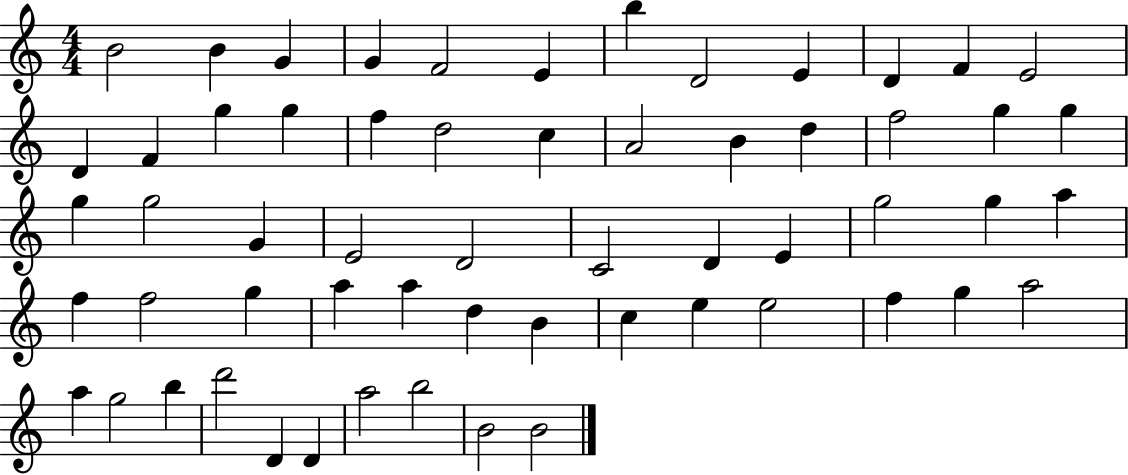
{
  \clef treble
  \numericTimeSignature
  \time 4/4
  \key c \major
  b'2 b'4 g'4 | g'4 f'2 e'4 | b''4 d'2 e'4 | d'4 f'4 e'2 | \break d'4 f'4 g''4 g''4 | f''4 d''2 c''4 | a'2 b'4 d''4 | f''2 g''4 g''4 | \break g''4 g''2 g'4 | e'2 d'2 | c'2 d'4 e'4 | g''2 g''4 a''4 | \break f''4 f''2 g''4 | a''4 a''4 d''4 b'4 | c''4 e''4 e''2 | f''4 g''4 a''2 | \break a''4 g''2 b''4 | d'''2 d'4 d'4 | a''2 b''2 | b'2 b'2 | \break \bar "|."
}